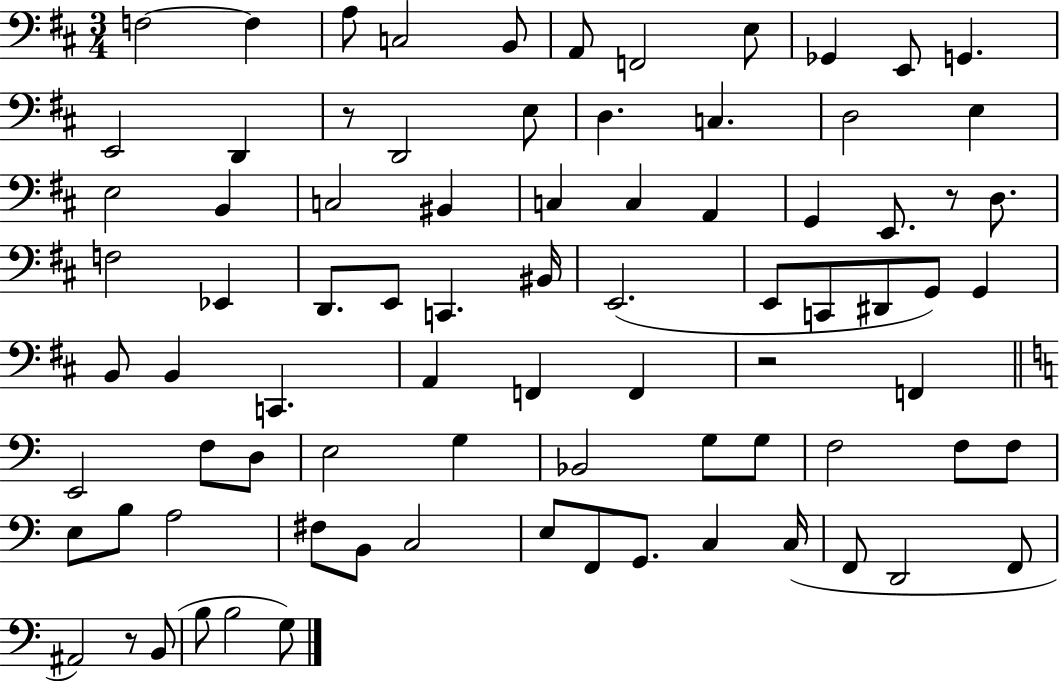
X:1
T:
M:3/4
L:1/8
K:D clef=bass
=F,4- =F,2 | A, =C,4 B,, | A,, =F,,4 E, | _G,,2 E,, =G,,3 |
E,,4 D,,2 | z D,,4 E, | D,3 =C,3 | D,4 E,2 |
E,4 B,,2 | =C,4 ^B,,2 | =C,2 =C,2 A,,2 | G,,2 E,,3/2 z D,3/2 |
=F,4 _E,,2 | D,,3/2 E,, =C,,3 ^B,,/2 | (E,,6 | E,, =C,, ^D,, G,,) G,,2 |
B,, B,,2 =C,,3 | A,,2 =F,,2 =F,,2 | z4 =F,,2 ||
K:Am clef=bass
E,,4 F, D, | E,4 G,2 | _B,,4 G, G, | F,4 F, F, |
E, B, A,4 | ^F, B,, C,4 | E, F,, G,,3/2 C,2 (C,/2 | F,, D,,4 F,, |
^A,,4) z (B,, | B, B,4 G,) |]